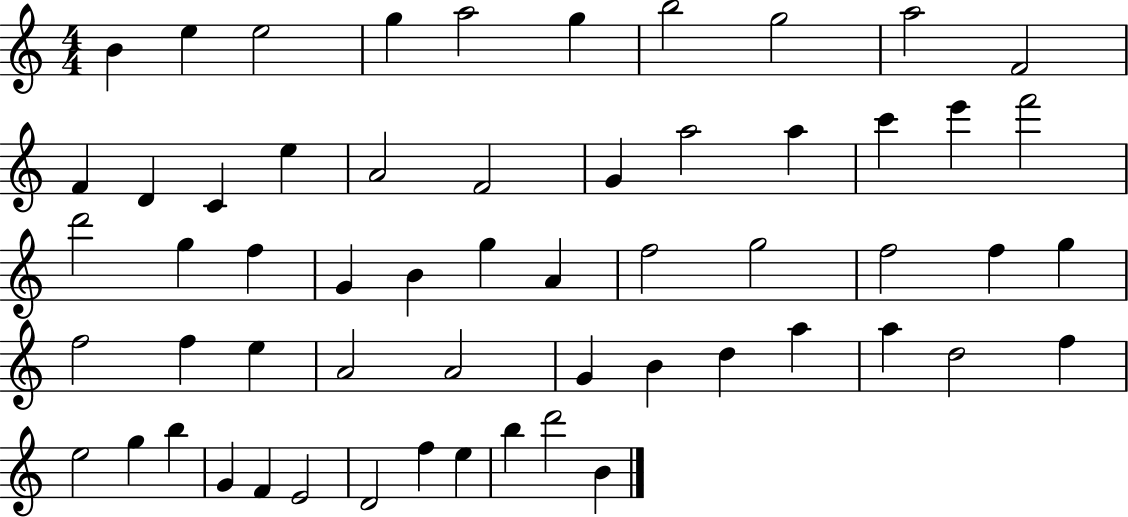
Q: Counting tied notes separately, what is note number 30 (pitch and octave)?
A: F5